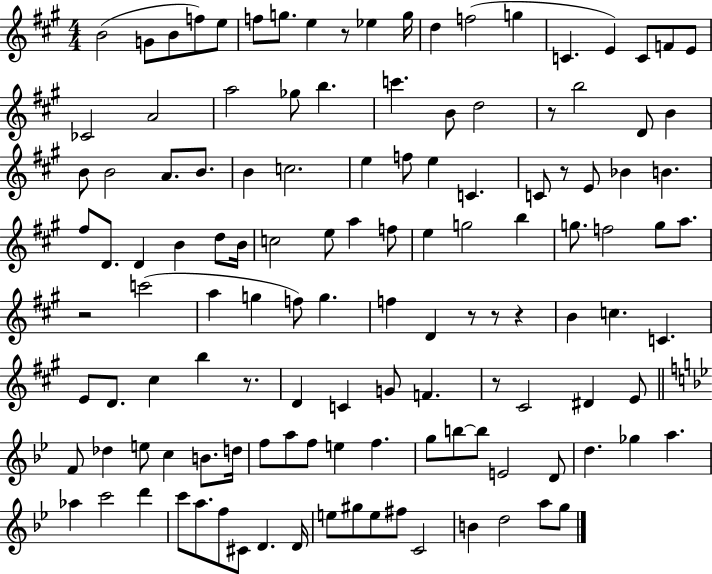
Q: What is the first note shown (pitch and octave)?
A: B4